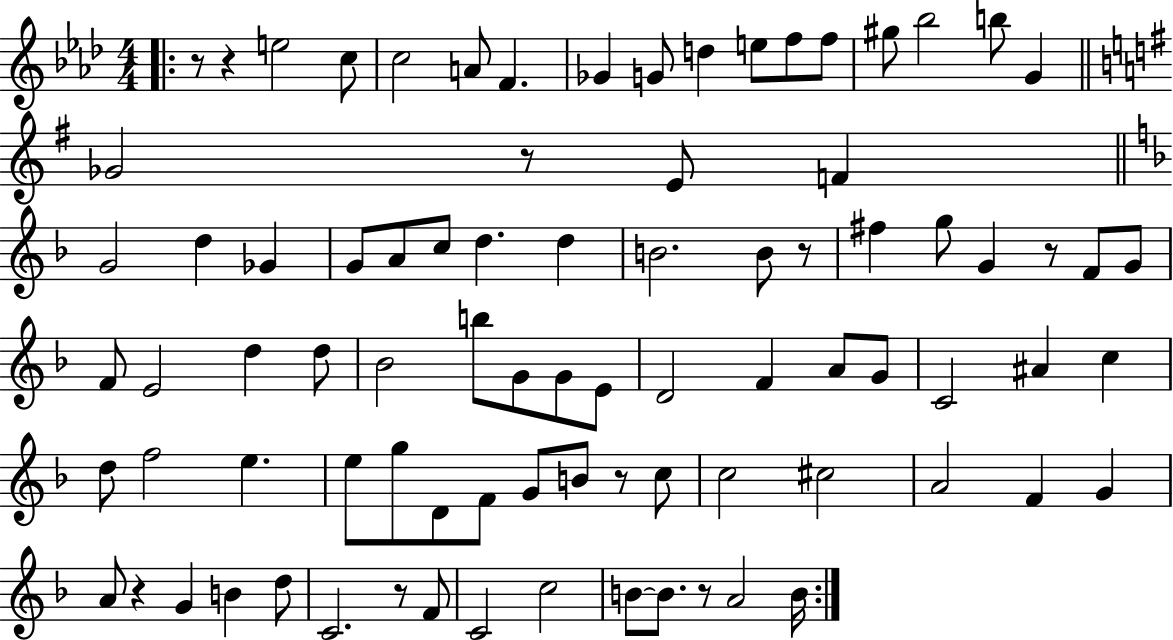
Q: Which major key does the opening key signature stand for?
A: Ab major